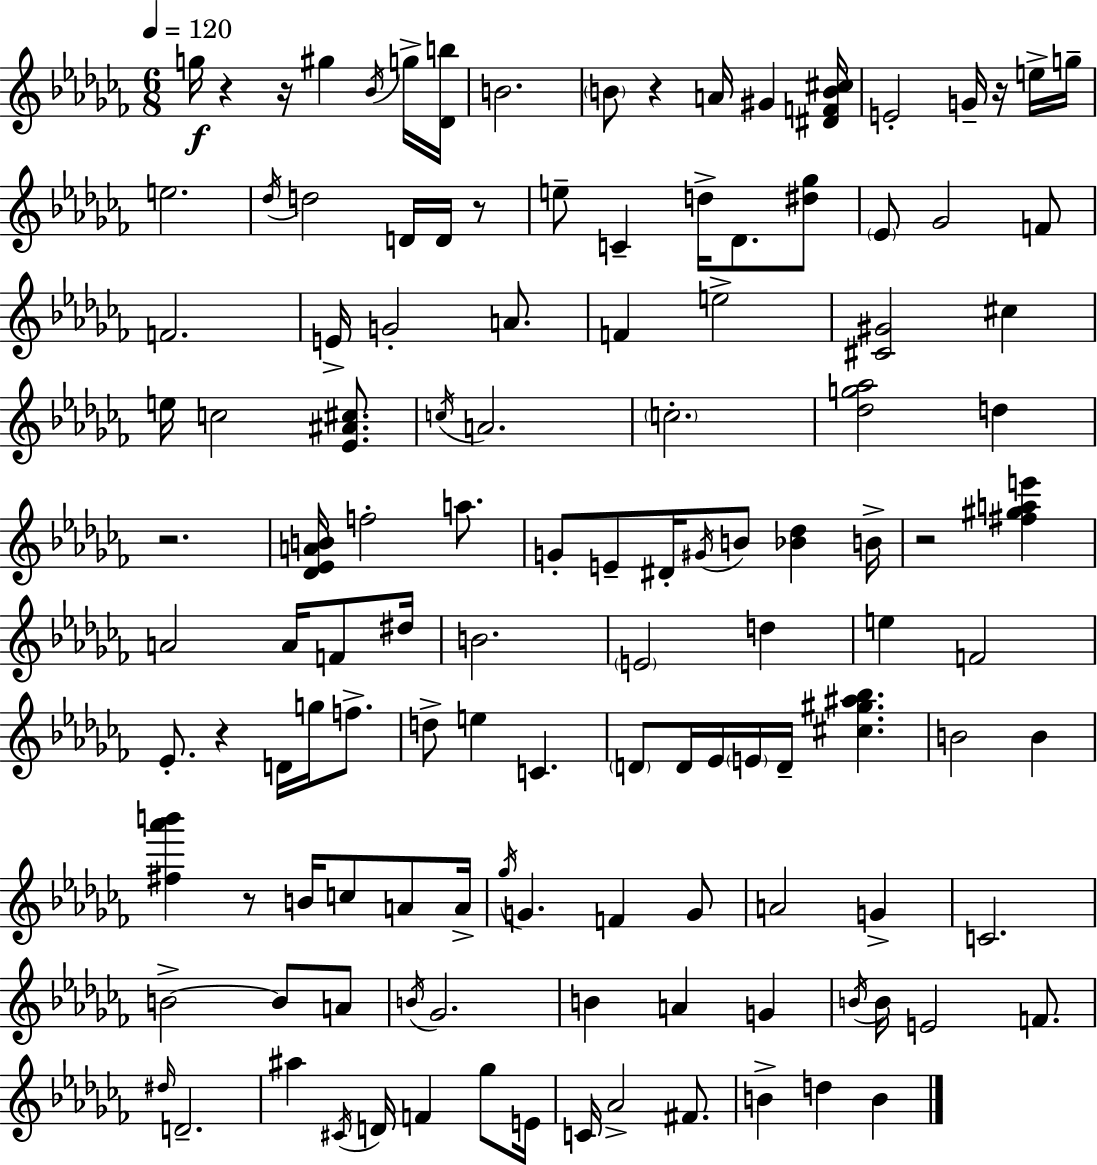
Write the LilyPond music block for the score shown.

{
  \clef treble
  \numericTimeSignature
  \time 6/8
  \key aes \minor
  \tempo 4 = 120
  g''16\f r4 r16 gis''4 \acciaccatura { bes'16 } g''16-> <des' b''>16 | b'2. | \parenthesize b'8 r4 a'16 gis'4 <dis' f' b' cis''>16 | e'2-. g'16-- r16 e''16-> g''16-- | \break e''2. | \acciaccatura { des''16 } d''2 d'16 d'16 r8 | e''8-- c'4-- d''16-> des'8. <dis'' ges''>8 | \parenthesize ees'8 ges'2 f'8 | \break f'2. | e'16-> g'2-. a'8. | f'4 e''2-> | <cis' gis'>2 cis''4 | \break e''16 c''2 <ees' ais' cis''>8. | \acciaccatura { c''16 } a'2. | \parenthesize c''2.-. | <des'' g'' aes''>2 d''4 | \break r2. | <des' ees' a' b'>16 f''2-. a''8. | g'8-. e'8-- dis'16-. \acciaccatura { gis'16 } b'8 <bes' des''>4 b'16-> | r2 <fis'' gis'' a'' e'''>4 | \break a'2 a'16 f'8 dis''16 | b'2. | \parenthesize e'2 d''4 | e''4 f'2 | \break ees'8.-. r4 d'16 g''16 f''8.-> | d''8-> e''4 c'4. | \parenthesize d'8 d'16 ees'16 \parenthesize e'16 d'16-- <cis'' gis'' ais'' bes''>4. | b'2 b'4 | \break <fis'' aes''' b'''>4 r8 b'16 c''8 a'8 a'16-> | \acciaccatura { ges''16 } g'4. f'4 g'8 | a'2 g'4-> | c'2. | \break b'2->~ b'8 a'8 | \acciaccatura { b'16 } ges'2. | b'4 a'4 g'4 | \acciaccatura { b'16 } b'16 e'2 f'8. | \break \grace { dis''16 } d'2.-- | ais''4 \acciaccatura { cis'16 } d'16 f'4 ges''8 e'16 | c'16 aes'2-> fis'8. | b'4-> d''4 b'4 | \break \bar "|."
}